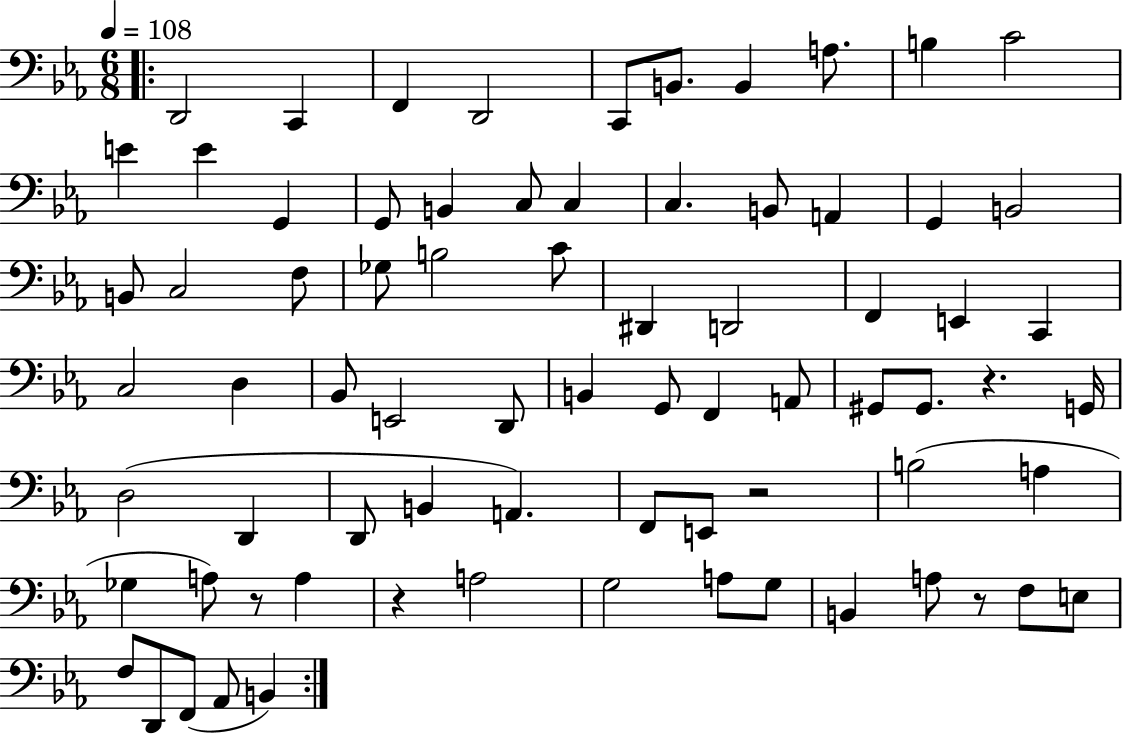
{
  \clef bass
  \numericTimeSignature
  \time 6/8
  \key ees \major
  \tempo 4 = 108
  \repeat volta 2 { \bar ".|:" d,2 c,4 | f,4 d,2 | c,8 b,8. b,4 a8. | b4 c'2 | \break e'4 e'4 g,4 | g,8 b,4 c8 c4 | c4. b,8 a,4 | g,4 b,2 | \break b,8 c2 f8 | ges8 b2 c'8 | dis,4 d,2 | f,4 e,4 c,4 | \break c2 d4 | bes,8 e,2 d,8 | b,4 g,8 f,4 a,8 | gis,8 gis,8. r4. g,16 | \break d2( d,4 | d,8 b,4 a,4.) | f,8 e,8 r2 | b2( a4 | \break ges4 a8) r8 a4 | r4 a2 | g2 a8 g8 | b,4 a8 r8 f8 e8 | \break f8 d,8 f,8( aes,8 b,4) | }
}